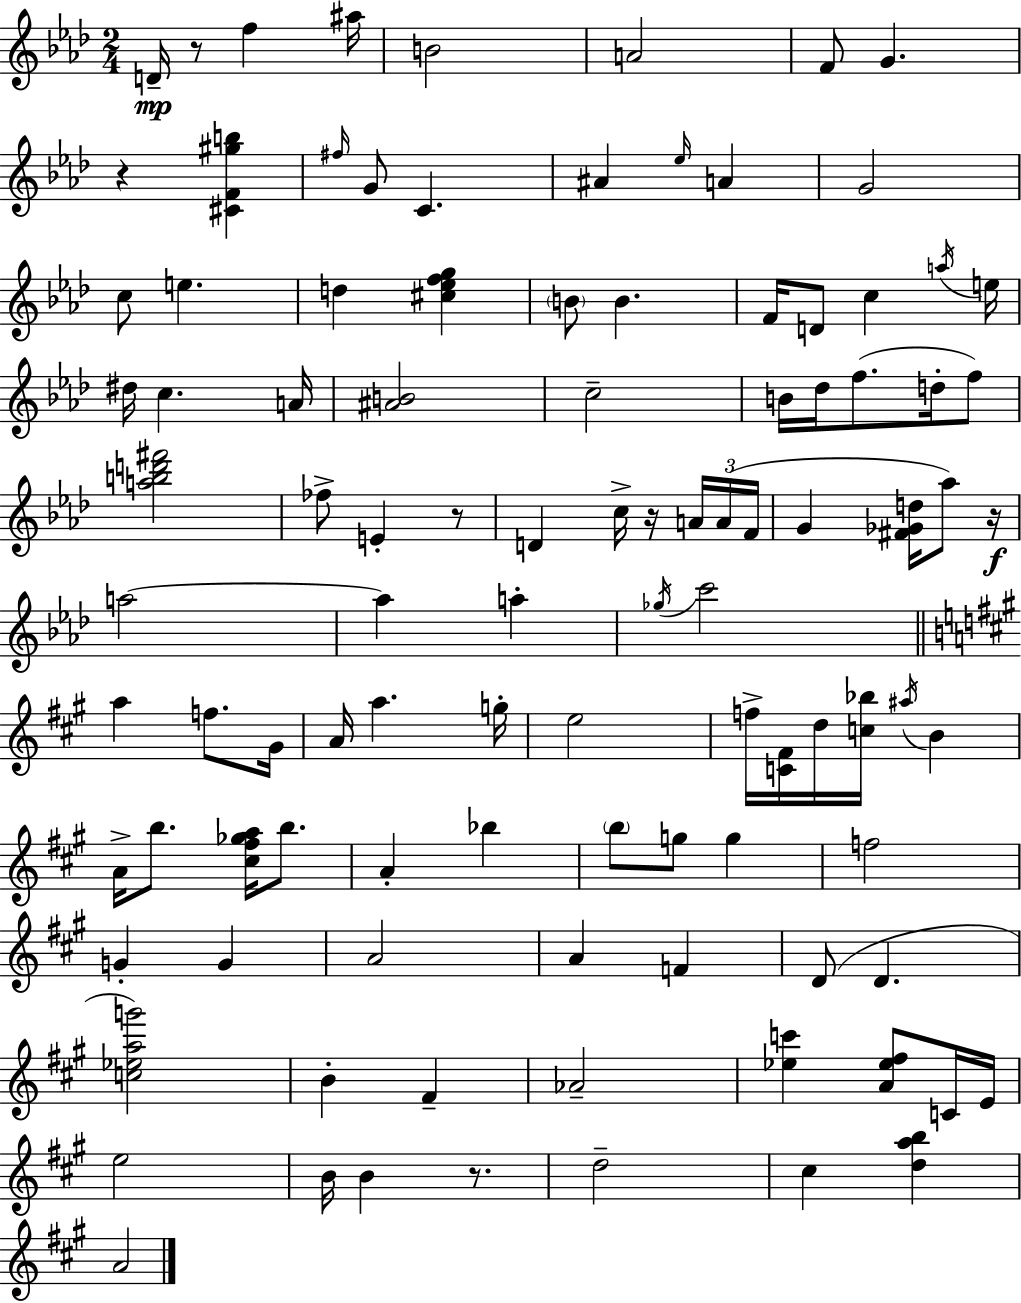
X:1
T:
M:2/4
L:1/8
K:Fm
!mp!!tenuto!=D/2 z f2 ^a/2 | =B4 | =A4 | F G3 |
z2 [^CF^g=b]2 | {^f/2} G C3 | ^A2 {e/2} =A2 | G4 |
c =e3 | =d2 [^cefg]2 | =B =B3 | F/2 =D c2 {/=a/2} =e/2 |
^d/2 c3 =A/2 | [^A=B]4 | !tenuto!c4 | =B/2 d/2 (f3/2 .=d/2 f) |
[=a=b=d'^f']4 | !accent!_f .=E2 z | =D2 !accent!c/2 z/2 (3=A/2 (=A/2 F/2 | G2 [^F_G=d]/2 a) !f!z/2 |
=a4- | =a2 .=a2 | {/_g/2} c'4 ||
K:A
a2 =f3/2 G/2 | A/2 a3 .=g/2 | e4 | !accent!=f/2 [=C^F]/2 d/2 [=c_b]/2 {/^a/2} =B2 |
!accent!A/2 b3/2 [cf_ga]/2 b3/2 | .A2 _b2 | b =g =g2 | =f4 |
.=G2 =G2 | A4 | A2 =F2 | (D D3 |
[=c_ea=g']4) | .B2 !tenuto!F2 | !tenuto!_A4 | [_e=c']2 [A_ef] =C/2 =E/2 |
e4 | B/2 B2 z3/2 | !tenuto!d4 | c2 [dab]2 |
A4 |]